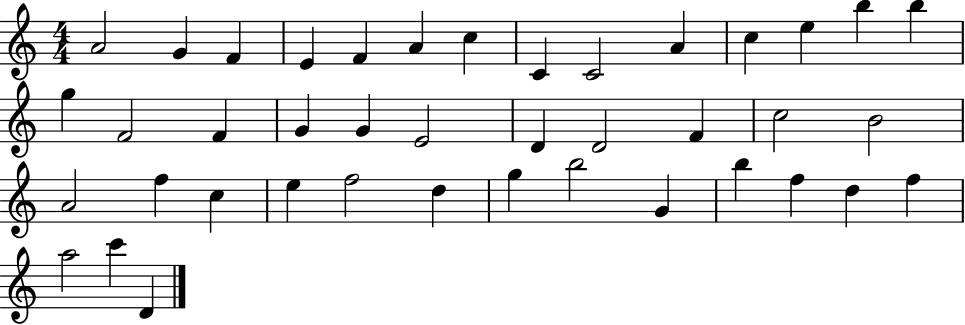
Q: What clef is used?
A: treble